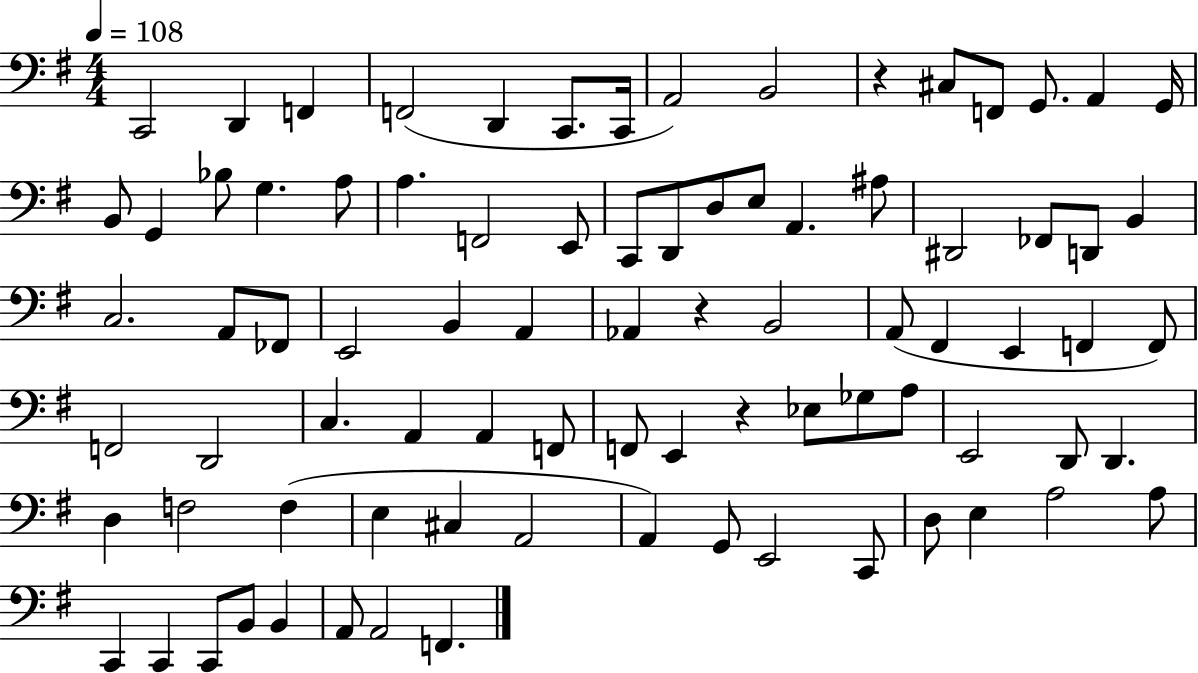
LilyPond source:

{
  \clef bass
  \numericTimeSignature
  \time 4/4
  \key g \major
  \tempo 4 = 108
  c,2 d,4 f,4 | f,2( d,4 c,8. c,16 | a,2) b,2 | r4 cis8 f,8 g,8. a,4 g,16 | \break b,8 g,4 bes8 g4. a8 | a4. f,2 e,8 | c,8 d,8 d8 e8 a,4. ais8 | dis,2 fes,8 d,8 b,4 | \break c2. a,8 fes,8 | e,2 b,4 a,4 | aes,4 r4 b,2 | a,8( fis,4 e,4 f,4 f,8) | \break f,2 d,2 | c4. a,4 a,4 f,8 | f,8 e,4 r4 ees8 ges8 a8 | e,2 d,8 d,4. | \break d4 f2 f4( | e4 cis4 a,2 | a,4) g,8 e,2 c,8 | d8 e4 a2 a8 | \break c,4 c,4 c,8 b,8 b,4 | a,8 a,2 f,4. | \bar "|."
}